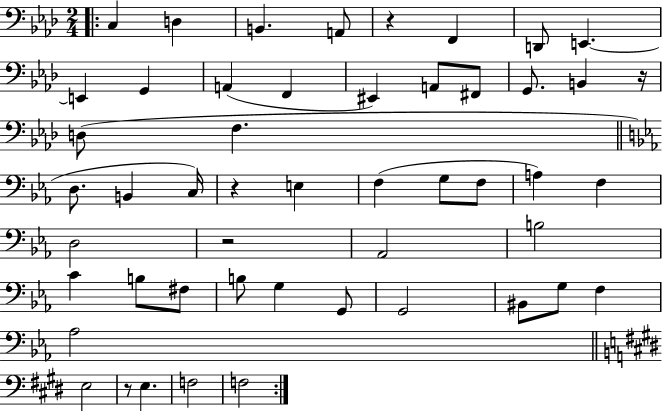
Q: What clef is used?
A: bass